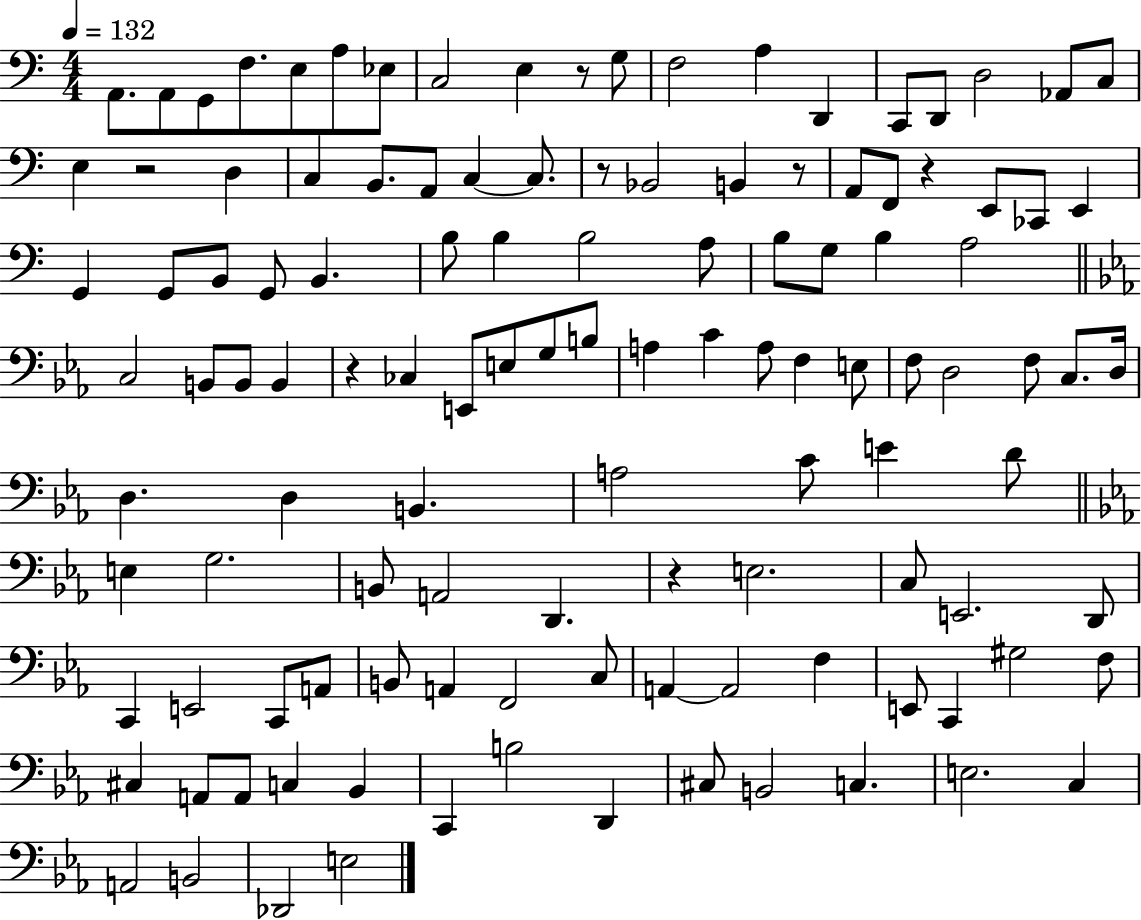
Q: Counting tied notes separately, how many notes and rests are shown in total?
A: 119